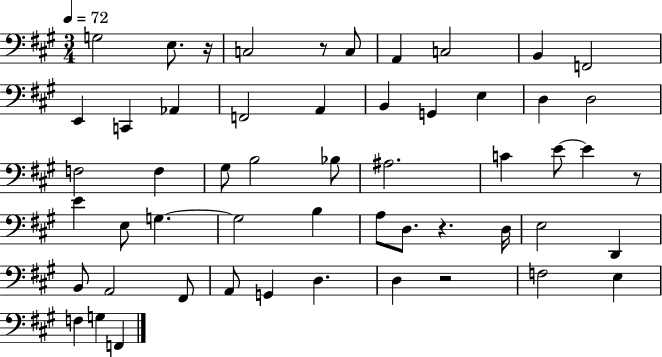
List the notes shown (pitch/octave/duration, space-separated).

G3/h E3/e. R/s C3/h R/e C3/e A2/q C3/h B2/q F2/h E2/q C2/q Ab2/q F2/h A2/q B2/q G2/q E3/q D3/q D3/h F3/h F3/q G#3/e B3/h Bb3/e A#3/h. C4/q E4/e E4/q R/e E4/q E3/e G3/q. G3/h B3/q A3/e D3/e. R/q. D3/s E3/h D2/q B2/e A2/h F#2/e A2/e G2/q D3/q. D3/q R/h F3/h E3/q F3/q G3/q F2/q